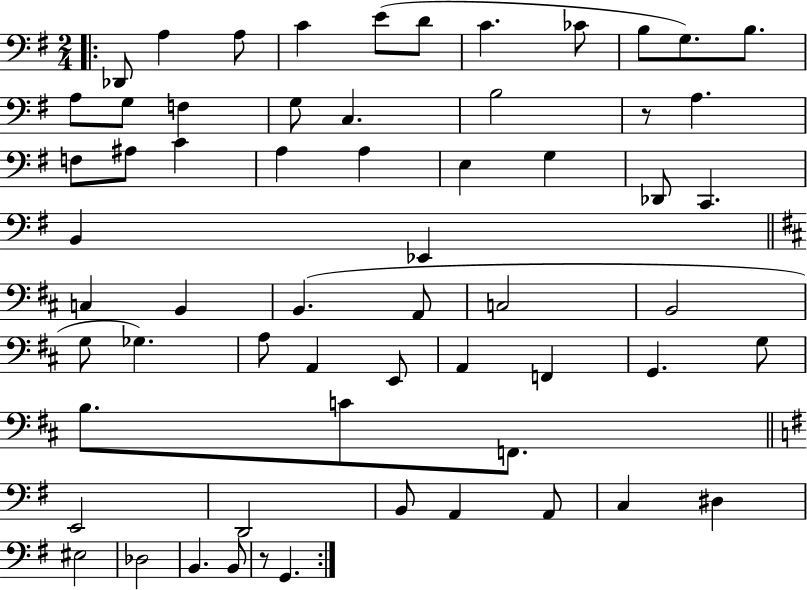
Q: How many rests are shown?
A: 2